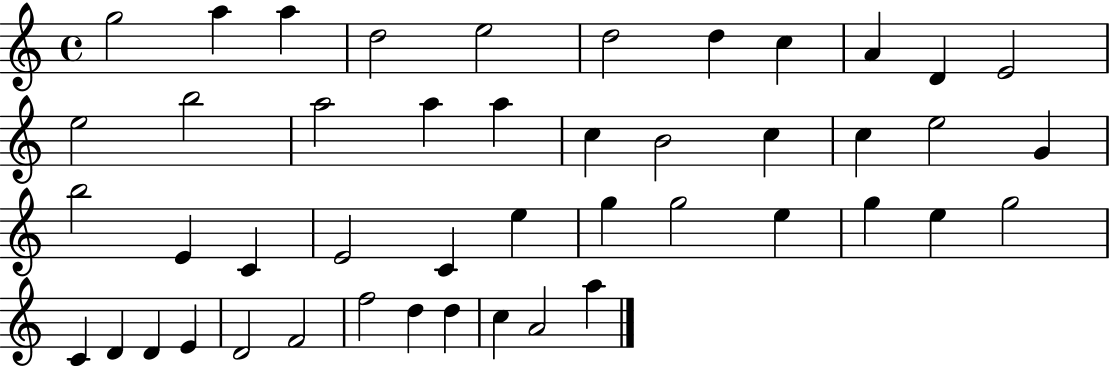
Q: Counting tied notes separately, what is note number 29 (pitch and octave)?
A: G5